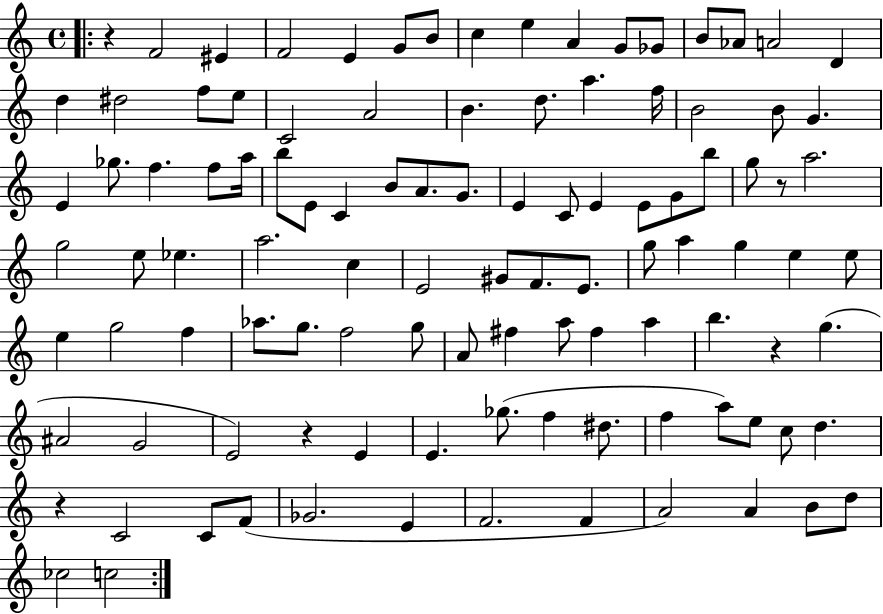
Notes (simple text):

R/q F4/h E#4/q F4/h E4/q G4/e B4/e C5/q E5/q A4/q G4/e Gb4/e B4/e Ab4/e A4/h D4/q D5/q D#5/h F5/e E5/e C4/h A4/h B4/q. D5/e. A5/q. F5/s B4/h B4/e G4/q. E4/q Gb5/e. F5/q. F5/e A5/s B5/e E4/e C4/q B4/e A4/e. G4/e. E4/q C4/e E4/q E4/e G4/e B5/e G5/e R/e A5/h. G5/h E5/e Eb5/q. A5/h. C5/q E4/h G#4/e F4/e. E4/e. G5/e A5/q G5/q E5/q E5/e E5/q G5/h F5/q Ab5/e. G5/e. F5/h G5/e A4/e F#5/q A5/e F#5/q A5/q B5/q. R/q G5/q. A#4/h G4/h E4/h R/q E4/q E4/q. Gb5/e. F5/q D#5/e. F5/q A5/e E5/e C5/e D5/q. R/q C4/h C4/e F4/e Gb4/h. E4/q F4/h. F4/q A4/h A4/q B4/e D5/e Cb5/h C5/h